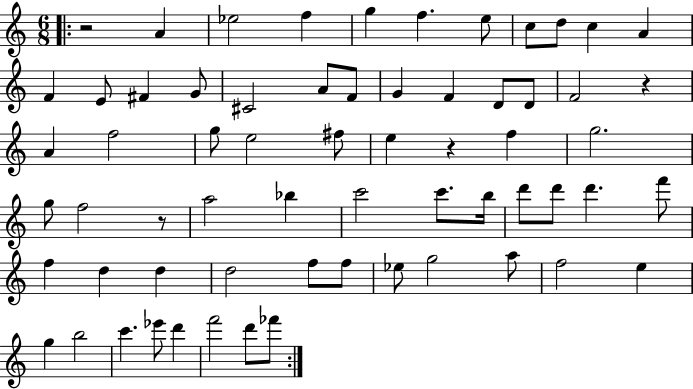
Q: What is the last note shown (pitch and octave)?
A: Fb6